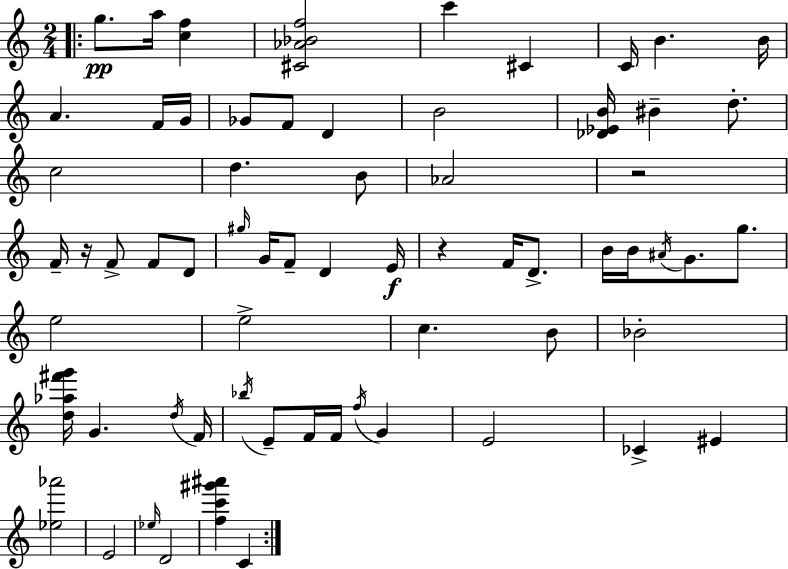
{
  \clef treble
  \numericTimeSignature
  \time 2/4
  \key c \major
  \repeat volta 2 { \bar ".|:" g''8.\pp a''16 <c'' f''>4 | <cis' aes' bes' f''>2 | c'''4 cis'4 | c'16 b'4. b'16 | \break a'4. f'16 g'16 | ges'8 f'8 d'4 | b'2 | <des' ees' b'>16 bis'4-- d''8.-. | \break c''2 | d''4. b'8 | aes'2 | r2 | \break f'16-- r16 f'8-> f'8 d'8 | \grace { gis''16 } g'16 f'8-- d'4 e'16\f | r4 f'16 d'8.-> | b'16 b'16 \acciaccatura { ais'16 } g'8. g''8. | \break e''2 | e''2-> | c''4. b'8 | bes'2-. | \break <d'' aes'' fis''' g'''>16 g'4. \acciaccatura { d''16 } f'16 | \acciaccatura { bes''16 } e'8-- f'16 f'16 \acciaccatura { f''16 } g'4 | e'2 | ces'4-> eis'4 | \break <ees'' aes'''>2 | e'2 | \grace { ees''16 } d'2 | <f'' c''' gis''' ais'''>4 c'4 | \break }
}